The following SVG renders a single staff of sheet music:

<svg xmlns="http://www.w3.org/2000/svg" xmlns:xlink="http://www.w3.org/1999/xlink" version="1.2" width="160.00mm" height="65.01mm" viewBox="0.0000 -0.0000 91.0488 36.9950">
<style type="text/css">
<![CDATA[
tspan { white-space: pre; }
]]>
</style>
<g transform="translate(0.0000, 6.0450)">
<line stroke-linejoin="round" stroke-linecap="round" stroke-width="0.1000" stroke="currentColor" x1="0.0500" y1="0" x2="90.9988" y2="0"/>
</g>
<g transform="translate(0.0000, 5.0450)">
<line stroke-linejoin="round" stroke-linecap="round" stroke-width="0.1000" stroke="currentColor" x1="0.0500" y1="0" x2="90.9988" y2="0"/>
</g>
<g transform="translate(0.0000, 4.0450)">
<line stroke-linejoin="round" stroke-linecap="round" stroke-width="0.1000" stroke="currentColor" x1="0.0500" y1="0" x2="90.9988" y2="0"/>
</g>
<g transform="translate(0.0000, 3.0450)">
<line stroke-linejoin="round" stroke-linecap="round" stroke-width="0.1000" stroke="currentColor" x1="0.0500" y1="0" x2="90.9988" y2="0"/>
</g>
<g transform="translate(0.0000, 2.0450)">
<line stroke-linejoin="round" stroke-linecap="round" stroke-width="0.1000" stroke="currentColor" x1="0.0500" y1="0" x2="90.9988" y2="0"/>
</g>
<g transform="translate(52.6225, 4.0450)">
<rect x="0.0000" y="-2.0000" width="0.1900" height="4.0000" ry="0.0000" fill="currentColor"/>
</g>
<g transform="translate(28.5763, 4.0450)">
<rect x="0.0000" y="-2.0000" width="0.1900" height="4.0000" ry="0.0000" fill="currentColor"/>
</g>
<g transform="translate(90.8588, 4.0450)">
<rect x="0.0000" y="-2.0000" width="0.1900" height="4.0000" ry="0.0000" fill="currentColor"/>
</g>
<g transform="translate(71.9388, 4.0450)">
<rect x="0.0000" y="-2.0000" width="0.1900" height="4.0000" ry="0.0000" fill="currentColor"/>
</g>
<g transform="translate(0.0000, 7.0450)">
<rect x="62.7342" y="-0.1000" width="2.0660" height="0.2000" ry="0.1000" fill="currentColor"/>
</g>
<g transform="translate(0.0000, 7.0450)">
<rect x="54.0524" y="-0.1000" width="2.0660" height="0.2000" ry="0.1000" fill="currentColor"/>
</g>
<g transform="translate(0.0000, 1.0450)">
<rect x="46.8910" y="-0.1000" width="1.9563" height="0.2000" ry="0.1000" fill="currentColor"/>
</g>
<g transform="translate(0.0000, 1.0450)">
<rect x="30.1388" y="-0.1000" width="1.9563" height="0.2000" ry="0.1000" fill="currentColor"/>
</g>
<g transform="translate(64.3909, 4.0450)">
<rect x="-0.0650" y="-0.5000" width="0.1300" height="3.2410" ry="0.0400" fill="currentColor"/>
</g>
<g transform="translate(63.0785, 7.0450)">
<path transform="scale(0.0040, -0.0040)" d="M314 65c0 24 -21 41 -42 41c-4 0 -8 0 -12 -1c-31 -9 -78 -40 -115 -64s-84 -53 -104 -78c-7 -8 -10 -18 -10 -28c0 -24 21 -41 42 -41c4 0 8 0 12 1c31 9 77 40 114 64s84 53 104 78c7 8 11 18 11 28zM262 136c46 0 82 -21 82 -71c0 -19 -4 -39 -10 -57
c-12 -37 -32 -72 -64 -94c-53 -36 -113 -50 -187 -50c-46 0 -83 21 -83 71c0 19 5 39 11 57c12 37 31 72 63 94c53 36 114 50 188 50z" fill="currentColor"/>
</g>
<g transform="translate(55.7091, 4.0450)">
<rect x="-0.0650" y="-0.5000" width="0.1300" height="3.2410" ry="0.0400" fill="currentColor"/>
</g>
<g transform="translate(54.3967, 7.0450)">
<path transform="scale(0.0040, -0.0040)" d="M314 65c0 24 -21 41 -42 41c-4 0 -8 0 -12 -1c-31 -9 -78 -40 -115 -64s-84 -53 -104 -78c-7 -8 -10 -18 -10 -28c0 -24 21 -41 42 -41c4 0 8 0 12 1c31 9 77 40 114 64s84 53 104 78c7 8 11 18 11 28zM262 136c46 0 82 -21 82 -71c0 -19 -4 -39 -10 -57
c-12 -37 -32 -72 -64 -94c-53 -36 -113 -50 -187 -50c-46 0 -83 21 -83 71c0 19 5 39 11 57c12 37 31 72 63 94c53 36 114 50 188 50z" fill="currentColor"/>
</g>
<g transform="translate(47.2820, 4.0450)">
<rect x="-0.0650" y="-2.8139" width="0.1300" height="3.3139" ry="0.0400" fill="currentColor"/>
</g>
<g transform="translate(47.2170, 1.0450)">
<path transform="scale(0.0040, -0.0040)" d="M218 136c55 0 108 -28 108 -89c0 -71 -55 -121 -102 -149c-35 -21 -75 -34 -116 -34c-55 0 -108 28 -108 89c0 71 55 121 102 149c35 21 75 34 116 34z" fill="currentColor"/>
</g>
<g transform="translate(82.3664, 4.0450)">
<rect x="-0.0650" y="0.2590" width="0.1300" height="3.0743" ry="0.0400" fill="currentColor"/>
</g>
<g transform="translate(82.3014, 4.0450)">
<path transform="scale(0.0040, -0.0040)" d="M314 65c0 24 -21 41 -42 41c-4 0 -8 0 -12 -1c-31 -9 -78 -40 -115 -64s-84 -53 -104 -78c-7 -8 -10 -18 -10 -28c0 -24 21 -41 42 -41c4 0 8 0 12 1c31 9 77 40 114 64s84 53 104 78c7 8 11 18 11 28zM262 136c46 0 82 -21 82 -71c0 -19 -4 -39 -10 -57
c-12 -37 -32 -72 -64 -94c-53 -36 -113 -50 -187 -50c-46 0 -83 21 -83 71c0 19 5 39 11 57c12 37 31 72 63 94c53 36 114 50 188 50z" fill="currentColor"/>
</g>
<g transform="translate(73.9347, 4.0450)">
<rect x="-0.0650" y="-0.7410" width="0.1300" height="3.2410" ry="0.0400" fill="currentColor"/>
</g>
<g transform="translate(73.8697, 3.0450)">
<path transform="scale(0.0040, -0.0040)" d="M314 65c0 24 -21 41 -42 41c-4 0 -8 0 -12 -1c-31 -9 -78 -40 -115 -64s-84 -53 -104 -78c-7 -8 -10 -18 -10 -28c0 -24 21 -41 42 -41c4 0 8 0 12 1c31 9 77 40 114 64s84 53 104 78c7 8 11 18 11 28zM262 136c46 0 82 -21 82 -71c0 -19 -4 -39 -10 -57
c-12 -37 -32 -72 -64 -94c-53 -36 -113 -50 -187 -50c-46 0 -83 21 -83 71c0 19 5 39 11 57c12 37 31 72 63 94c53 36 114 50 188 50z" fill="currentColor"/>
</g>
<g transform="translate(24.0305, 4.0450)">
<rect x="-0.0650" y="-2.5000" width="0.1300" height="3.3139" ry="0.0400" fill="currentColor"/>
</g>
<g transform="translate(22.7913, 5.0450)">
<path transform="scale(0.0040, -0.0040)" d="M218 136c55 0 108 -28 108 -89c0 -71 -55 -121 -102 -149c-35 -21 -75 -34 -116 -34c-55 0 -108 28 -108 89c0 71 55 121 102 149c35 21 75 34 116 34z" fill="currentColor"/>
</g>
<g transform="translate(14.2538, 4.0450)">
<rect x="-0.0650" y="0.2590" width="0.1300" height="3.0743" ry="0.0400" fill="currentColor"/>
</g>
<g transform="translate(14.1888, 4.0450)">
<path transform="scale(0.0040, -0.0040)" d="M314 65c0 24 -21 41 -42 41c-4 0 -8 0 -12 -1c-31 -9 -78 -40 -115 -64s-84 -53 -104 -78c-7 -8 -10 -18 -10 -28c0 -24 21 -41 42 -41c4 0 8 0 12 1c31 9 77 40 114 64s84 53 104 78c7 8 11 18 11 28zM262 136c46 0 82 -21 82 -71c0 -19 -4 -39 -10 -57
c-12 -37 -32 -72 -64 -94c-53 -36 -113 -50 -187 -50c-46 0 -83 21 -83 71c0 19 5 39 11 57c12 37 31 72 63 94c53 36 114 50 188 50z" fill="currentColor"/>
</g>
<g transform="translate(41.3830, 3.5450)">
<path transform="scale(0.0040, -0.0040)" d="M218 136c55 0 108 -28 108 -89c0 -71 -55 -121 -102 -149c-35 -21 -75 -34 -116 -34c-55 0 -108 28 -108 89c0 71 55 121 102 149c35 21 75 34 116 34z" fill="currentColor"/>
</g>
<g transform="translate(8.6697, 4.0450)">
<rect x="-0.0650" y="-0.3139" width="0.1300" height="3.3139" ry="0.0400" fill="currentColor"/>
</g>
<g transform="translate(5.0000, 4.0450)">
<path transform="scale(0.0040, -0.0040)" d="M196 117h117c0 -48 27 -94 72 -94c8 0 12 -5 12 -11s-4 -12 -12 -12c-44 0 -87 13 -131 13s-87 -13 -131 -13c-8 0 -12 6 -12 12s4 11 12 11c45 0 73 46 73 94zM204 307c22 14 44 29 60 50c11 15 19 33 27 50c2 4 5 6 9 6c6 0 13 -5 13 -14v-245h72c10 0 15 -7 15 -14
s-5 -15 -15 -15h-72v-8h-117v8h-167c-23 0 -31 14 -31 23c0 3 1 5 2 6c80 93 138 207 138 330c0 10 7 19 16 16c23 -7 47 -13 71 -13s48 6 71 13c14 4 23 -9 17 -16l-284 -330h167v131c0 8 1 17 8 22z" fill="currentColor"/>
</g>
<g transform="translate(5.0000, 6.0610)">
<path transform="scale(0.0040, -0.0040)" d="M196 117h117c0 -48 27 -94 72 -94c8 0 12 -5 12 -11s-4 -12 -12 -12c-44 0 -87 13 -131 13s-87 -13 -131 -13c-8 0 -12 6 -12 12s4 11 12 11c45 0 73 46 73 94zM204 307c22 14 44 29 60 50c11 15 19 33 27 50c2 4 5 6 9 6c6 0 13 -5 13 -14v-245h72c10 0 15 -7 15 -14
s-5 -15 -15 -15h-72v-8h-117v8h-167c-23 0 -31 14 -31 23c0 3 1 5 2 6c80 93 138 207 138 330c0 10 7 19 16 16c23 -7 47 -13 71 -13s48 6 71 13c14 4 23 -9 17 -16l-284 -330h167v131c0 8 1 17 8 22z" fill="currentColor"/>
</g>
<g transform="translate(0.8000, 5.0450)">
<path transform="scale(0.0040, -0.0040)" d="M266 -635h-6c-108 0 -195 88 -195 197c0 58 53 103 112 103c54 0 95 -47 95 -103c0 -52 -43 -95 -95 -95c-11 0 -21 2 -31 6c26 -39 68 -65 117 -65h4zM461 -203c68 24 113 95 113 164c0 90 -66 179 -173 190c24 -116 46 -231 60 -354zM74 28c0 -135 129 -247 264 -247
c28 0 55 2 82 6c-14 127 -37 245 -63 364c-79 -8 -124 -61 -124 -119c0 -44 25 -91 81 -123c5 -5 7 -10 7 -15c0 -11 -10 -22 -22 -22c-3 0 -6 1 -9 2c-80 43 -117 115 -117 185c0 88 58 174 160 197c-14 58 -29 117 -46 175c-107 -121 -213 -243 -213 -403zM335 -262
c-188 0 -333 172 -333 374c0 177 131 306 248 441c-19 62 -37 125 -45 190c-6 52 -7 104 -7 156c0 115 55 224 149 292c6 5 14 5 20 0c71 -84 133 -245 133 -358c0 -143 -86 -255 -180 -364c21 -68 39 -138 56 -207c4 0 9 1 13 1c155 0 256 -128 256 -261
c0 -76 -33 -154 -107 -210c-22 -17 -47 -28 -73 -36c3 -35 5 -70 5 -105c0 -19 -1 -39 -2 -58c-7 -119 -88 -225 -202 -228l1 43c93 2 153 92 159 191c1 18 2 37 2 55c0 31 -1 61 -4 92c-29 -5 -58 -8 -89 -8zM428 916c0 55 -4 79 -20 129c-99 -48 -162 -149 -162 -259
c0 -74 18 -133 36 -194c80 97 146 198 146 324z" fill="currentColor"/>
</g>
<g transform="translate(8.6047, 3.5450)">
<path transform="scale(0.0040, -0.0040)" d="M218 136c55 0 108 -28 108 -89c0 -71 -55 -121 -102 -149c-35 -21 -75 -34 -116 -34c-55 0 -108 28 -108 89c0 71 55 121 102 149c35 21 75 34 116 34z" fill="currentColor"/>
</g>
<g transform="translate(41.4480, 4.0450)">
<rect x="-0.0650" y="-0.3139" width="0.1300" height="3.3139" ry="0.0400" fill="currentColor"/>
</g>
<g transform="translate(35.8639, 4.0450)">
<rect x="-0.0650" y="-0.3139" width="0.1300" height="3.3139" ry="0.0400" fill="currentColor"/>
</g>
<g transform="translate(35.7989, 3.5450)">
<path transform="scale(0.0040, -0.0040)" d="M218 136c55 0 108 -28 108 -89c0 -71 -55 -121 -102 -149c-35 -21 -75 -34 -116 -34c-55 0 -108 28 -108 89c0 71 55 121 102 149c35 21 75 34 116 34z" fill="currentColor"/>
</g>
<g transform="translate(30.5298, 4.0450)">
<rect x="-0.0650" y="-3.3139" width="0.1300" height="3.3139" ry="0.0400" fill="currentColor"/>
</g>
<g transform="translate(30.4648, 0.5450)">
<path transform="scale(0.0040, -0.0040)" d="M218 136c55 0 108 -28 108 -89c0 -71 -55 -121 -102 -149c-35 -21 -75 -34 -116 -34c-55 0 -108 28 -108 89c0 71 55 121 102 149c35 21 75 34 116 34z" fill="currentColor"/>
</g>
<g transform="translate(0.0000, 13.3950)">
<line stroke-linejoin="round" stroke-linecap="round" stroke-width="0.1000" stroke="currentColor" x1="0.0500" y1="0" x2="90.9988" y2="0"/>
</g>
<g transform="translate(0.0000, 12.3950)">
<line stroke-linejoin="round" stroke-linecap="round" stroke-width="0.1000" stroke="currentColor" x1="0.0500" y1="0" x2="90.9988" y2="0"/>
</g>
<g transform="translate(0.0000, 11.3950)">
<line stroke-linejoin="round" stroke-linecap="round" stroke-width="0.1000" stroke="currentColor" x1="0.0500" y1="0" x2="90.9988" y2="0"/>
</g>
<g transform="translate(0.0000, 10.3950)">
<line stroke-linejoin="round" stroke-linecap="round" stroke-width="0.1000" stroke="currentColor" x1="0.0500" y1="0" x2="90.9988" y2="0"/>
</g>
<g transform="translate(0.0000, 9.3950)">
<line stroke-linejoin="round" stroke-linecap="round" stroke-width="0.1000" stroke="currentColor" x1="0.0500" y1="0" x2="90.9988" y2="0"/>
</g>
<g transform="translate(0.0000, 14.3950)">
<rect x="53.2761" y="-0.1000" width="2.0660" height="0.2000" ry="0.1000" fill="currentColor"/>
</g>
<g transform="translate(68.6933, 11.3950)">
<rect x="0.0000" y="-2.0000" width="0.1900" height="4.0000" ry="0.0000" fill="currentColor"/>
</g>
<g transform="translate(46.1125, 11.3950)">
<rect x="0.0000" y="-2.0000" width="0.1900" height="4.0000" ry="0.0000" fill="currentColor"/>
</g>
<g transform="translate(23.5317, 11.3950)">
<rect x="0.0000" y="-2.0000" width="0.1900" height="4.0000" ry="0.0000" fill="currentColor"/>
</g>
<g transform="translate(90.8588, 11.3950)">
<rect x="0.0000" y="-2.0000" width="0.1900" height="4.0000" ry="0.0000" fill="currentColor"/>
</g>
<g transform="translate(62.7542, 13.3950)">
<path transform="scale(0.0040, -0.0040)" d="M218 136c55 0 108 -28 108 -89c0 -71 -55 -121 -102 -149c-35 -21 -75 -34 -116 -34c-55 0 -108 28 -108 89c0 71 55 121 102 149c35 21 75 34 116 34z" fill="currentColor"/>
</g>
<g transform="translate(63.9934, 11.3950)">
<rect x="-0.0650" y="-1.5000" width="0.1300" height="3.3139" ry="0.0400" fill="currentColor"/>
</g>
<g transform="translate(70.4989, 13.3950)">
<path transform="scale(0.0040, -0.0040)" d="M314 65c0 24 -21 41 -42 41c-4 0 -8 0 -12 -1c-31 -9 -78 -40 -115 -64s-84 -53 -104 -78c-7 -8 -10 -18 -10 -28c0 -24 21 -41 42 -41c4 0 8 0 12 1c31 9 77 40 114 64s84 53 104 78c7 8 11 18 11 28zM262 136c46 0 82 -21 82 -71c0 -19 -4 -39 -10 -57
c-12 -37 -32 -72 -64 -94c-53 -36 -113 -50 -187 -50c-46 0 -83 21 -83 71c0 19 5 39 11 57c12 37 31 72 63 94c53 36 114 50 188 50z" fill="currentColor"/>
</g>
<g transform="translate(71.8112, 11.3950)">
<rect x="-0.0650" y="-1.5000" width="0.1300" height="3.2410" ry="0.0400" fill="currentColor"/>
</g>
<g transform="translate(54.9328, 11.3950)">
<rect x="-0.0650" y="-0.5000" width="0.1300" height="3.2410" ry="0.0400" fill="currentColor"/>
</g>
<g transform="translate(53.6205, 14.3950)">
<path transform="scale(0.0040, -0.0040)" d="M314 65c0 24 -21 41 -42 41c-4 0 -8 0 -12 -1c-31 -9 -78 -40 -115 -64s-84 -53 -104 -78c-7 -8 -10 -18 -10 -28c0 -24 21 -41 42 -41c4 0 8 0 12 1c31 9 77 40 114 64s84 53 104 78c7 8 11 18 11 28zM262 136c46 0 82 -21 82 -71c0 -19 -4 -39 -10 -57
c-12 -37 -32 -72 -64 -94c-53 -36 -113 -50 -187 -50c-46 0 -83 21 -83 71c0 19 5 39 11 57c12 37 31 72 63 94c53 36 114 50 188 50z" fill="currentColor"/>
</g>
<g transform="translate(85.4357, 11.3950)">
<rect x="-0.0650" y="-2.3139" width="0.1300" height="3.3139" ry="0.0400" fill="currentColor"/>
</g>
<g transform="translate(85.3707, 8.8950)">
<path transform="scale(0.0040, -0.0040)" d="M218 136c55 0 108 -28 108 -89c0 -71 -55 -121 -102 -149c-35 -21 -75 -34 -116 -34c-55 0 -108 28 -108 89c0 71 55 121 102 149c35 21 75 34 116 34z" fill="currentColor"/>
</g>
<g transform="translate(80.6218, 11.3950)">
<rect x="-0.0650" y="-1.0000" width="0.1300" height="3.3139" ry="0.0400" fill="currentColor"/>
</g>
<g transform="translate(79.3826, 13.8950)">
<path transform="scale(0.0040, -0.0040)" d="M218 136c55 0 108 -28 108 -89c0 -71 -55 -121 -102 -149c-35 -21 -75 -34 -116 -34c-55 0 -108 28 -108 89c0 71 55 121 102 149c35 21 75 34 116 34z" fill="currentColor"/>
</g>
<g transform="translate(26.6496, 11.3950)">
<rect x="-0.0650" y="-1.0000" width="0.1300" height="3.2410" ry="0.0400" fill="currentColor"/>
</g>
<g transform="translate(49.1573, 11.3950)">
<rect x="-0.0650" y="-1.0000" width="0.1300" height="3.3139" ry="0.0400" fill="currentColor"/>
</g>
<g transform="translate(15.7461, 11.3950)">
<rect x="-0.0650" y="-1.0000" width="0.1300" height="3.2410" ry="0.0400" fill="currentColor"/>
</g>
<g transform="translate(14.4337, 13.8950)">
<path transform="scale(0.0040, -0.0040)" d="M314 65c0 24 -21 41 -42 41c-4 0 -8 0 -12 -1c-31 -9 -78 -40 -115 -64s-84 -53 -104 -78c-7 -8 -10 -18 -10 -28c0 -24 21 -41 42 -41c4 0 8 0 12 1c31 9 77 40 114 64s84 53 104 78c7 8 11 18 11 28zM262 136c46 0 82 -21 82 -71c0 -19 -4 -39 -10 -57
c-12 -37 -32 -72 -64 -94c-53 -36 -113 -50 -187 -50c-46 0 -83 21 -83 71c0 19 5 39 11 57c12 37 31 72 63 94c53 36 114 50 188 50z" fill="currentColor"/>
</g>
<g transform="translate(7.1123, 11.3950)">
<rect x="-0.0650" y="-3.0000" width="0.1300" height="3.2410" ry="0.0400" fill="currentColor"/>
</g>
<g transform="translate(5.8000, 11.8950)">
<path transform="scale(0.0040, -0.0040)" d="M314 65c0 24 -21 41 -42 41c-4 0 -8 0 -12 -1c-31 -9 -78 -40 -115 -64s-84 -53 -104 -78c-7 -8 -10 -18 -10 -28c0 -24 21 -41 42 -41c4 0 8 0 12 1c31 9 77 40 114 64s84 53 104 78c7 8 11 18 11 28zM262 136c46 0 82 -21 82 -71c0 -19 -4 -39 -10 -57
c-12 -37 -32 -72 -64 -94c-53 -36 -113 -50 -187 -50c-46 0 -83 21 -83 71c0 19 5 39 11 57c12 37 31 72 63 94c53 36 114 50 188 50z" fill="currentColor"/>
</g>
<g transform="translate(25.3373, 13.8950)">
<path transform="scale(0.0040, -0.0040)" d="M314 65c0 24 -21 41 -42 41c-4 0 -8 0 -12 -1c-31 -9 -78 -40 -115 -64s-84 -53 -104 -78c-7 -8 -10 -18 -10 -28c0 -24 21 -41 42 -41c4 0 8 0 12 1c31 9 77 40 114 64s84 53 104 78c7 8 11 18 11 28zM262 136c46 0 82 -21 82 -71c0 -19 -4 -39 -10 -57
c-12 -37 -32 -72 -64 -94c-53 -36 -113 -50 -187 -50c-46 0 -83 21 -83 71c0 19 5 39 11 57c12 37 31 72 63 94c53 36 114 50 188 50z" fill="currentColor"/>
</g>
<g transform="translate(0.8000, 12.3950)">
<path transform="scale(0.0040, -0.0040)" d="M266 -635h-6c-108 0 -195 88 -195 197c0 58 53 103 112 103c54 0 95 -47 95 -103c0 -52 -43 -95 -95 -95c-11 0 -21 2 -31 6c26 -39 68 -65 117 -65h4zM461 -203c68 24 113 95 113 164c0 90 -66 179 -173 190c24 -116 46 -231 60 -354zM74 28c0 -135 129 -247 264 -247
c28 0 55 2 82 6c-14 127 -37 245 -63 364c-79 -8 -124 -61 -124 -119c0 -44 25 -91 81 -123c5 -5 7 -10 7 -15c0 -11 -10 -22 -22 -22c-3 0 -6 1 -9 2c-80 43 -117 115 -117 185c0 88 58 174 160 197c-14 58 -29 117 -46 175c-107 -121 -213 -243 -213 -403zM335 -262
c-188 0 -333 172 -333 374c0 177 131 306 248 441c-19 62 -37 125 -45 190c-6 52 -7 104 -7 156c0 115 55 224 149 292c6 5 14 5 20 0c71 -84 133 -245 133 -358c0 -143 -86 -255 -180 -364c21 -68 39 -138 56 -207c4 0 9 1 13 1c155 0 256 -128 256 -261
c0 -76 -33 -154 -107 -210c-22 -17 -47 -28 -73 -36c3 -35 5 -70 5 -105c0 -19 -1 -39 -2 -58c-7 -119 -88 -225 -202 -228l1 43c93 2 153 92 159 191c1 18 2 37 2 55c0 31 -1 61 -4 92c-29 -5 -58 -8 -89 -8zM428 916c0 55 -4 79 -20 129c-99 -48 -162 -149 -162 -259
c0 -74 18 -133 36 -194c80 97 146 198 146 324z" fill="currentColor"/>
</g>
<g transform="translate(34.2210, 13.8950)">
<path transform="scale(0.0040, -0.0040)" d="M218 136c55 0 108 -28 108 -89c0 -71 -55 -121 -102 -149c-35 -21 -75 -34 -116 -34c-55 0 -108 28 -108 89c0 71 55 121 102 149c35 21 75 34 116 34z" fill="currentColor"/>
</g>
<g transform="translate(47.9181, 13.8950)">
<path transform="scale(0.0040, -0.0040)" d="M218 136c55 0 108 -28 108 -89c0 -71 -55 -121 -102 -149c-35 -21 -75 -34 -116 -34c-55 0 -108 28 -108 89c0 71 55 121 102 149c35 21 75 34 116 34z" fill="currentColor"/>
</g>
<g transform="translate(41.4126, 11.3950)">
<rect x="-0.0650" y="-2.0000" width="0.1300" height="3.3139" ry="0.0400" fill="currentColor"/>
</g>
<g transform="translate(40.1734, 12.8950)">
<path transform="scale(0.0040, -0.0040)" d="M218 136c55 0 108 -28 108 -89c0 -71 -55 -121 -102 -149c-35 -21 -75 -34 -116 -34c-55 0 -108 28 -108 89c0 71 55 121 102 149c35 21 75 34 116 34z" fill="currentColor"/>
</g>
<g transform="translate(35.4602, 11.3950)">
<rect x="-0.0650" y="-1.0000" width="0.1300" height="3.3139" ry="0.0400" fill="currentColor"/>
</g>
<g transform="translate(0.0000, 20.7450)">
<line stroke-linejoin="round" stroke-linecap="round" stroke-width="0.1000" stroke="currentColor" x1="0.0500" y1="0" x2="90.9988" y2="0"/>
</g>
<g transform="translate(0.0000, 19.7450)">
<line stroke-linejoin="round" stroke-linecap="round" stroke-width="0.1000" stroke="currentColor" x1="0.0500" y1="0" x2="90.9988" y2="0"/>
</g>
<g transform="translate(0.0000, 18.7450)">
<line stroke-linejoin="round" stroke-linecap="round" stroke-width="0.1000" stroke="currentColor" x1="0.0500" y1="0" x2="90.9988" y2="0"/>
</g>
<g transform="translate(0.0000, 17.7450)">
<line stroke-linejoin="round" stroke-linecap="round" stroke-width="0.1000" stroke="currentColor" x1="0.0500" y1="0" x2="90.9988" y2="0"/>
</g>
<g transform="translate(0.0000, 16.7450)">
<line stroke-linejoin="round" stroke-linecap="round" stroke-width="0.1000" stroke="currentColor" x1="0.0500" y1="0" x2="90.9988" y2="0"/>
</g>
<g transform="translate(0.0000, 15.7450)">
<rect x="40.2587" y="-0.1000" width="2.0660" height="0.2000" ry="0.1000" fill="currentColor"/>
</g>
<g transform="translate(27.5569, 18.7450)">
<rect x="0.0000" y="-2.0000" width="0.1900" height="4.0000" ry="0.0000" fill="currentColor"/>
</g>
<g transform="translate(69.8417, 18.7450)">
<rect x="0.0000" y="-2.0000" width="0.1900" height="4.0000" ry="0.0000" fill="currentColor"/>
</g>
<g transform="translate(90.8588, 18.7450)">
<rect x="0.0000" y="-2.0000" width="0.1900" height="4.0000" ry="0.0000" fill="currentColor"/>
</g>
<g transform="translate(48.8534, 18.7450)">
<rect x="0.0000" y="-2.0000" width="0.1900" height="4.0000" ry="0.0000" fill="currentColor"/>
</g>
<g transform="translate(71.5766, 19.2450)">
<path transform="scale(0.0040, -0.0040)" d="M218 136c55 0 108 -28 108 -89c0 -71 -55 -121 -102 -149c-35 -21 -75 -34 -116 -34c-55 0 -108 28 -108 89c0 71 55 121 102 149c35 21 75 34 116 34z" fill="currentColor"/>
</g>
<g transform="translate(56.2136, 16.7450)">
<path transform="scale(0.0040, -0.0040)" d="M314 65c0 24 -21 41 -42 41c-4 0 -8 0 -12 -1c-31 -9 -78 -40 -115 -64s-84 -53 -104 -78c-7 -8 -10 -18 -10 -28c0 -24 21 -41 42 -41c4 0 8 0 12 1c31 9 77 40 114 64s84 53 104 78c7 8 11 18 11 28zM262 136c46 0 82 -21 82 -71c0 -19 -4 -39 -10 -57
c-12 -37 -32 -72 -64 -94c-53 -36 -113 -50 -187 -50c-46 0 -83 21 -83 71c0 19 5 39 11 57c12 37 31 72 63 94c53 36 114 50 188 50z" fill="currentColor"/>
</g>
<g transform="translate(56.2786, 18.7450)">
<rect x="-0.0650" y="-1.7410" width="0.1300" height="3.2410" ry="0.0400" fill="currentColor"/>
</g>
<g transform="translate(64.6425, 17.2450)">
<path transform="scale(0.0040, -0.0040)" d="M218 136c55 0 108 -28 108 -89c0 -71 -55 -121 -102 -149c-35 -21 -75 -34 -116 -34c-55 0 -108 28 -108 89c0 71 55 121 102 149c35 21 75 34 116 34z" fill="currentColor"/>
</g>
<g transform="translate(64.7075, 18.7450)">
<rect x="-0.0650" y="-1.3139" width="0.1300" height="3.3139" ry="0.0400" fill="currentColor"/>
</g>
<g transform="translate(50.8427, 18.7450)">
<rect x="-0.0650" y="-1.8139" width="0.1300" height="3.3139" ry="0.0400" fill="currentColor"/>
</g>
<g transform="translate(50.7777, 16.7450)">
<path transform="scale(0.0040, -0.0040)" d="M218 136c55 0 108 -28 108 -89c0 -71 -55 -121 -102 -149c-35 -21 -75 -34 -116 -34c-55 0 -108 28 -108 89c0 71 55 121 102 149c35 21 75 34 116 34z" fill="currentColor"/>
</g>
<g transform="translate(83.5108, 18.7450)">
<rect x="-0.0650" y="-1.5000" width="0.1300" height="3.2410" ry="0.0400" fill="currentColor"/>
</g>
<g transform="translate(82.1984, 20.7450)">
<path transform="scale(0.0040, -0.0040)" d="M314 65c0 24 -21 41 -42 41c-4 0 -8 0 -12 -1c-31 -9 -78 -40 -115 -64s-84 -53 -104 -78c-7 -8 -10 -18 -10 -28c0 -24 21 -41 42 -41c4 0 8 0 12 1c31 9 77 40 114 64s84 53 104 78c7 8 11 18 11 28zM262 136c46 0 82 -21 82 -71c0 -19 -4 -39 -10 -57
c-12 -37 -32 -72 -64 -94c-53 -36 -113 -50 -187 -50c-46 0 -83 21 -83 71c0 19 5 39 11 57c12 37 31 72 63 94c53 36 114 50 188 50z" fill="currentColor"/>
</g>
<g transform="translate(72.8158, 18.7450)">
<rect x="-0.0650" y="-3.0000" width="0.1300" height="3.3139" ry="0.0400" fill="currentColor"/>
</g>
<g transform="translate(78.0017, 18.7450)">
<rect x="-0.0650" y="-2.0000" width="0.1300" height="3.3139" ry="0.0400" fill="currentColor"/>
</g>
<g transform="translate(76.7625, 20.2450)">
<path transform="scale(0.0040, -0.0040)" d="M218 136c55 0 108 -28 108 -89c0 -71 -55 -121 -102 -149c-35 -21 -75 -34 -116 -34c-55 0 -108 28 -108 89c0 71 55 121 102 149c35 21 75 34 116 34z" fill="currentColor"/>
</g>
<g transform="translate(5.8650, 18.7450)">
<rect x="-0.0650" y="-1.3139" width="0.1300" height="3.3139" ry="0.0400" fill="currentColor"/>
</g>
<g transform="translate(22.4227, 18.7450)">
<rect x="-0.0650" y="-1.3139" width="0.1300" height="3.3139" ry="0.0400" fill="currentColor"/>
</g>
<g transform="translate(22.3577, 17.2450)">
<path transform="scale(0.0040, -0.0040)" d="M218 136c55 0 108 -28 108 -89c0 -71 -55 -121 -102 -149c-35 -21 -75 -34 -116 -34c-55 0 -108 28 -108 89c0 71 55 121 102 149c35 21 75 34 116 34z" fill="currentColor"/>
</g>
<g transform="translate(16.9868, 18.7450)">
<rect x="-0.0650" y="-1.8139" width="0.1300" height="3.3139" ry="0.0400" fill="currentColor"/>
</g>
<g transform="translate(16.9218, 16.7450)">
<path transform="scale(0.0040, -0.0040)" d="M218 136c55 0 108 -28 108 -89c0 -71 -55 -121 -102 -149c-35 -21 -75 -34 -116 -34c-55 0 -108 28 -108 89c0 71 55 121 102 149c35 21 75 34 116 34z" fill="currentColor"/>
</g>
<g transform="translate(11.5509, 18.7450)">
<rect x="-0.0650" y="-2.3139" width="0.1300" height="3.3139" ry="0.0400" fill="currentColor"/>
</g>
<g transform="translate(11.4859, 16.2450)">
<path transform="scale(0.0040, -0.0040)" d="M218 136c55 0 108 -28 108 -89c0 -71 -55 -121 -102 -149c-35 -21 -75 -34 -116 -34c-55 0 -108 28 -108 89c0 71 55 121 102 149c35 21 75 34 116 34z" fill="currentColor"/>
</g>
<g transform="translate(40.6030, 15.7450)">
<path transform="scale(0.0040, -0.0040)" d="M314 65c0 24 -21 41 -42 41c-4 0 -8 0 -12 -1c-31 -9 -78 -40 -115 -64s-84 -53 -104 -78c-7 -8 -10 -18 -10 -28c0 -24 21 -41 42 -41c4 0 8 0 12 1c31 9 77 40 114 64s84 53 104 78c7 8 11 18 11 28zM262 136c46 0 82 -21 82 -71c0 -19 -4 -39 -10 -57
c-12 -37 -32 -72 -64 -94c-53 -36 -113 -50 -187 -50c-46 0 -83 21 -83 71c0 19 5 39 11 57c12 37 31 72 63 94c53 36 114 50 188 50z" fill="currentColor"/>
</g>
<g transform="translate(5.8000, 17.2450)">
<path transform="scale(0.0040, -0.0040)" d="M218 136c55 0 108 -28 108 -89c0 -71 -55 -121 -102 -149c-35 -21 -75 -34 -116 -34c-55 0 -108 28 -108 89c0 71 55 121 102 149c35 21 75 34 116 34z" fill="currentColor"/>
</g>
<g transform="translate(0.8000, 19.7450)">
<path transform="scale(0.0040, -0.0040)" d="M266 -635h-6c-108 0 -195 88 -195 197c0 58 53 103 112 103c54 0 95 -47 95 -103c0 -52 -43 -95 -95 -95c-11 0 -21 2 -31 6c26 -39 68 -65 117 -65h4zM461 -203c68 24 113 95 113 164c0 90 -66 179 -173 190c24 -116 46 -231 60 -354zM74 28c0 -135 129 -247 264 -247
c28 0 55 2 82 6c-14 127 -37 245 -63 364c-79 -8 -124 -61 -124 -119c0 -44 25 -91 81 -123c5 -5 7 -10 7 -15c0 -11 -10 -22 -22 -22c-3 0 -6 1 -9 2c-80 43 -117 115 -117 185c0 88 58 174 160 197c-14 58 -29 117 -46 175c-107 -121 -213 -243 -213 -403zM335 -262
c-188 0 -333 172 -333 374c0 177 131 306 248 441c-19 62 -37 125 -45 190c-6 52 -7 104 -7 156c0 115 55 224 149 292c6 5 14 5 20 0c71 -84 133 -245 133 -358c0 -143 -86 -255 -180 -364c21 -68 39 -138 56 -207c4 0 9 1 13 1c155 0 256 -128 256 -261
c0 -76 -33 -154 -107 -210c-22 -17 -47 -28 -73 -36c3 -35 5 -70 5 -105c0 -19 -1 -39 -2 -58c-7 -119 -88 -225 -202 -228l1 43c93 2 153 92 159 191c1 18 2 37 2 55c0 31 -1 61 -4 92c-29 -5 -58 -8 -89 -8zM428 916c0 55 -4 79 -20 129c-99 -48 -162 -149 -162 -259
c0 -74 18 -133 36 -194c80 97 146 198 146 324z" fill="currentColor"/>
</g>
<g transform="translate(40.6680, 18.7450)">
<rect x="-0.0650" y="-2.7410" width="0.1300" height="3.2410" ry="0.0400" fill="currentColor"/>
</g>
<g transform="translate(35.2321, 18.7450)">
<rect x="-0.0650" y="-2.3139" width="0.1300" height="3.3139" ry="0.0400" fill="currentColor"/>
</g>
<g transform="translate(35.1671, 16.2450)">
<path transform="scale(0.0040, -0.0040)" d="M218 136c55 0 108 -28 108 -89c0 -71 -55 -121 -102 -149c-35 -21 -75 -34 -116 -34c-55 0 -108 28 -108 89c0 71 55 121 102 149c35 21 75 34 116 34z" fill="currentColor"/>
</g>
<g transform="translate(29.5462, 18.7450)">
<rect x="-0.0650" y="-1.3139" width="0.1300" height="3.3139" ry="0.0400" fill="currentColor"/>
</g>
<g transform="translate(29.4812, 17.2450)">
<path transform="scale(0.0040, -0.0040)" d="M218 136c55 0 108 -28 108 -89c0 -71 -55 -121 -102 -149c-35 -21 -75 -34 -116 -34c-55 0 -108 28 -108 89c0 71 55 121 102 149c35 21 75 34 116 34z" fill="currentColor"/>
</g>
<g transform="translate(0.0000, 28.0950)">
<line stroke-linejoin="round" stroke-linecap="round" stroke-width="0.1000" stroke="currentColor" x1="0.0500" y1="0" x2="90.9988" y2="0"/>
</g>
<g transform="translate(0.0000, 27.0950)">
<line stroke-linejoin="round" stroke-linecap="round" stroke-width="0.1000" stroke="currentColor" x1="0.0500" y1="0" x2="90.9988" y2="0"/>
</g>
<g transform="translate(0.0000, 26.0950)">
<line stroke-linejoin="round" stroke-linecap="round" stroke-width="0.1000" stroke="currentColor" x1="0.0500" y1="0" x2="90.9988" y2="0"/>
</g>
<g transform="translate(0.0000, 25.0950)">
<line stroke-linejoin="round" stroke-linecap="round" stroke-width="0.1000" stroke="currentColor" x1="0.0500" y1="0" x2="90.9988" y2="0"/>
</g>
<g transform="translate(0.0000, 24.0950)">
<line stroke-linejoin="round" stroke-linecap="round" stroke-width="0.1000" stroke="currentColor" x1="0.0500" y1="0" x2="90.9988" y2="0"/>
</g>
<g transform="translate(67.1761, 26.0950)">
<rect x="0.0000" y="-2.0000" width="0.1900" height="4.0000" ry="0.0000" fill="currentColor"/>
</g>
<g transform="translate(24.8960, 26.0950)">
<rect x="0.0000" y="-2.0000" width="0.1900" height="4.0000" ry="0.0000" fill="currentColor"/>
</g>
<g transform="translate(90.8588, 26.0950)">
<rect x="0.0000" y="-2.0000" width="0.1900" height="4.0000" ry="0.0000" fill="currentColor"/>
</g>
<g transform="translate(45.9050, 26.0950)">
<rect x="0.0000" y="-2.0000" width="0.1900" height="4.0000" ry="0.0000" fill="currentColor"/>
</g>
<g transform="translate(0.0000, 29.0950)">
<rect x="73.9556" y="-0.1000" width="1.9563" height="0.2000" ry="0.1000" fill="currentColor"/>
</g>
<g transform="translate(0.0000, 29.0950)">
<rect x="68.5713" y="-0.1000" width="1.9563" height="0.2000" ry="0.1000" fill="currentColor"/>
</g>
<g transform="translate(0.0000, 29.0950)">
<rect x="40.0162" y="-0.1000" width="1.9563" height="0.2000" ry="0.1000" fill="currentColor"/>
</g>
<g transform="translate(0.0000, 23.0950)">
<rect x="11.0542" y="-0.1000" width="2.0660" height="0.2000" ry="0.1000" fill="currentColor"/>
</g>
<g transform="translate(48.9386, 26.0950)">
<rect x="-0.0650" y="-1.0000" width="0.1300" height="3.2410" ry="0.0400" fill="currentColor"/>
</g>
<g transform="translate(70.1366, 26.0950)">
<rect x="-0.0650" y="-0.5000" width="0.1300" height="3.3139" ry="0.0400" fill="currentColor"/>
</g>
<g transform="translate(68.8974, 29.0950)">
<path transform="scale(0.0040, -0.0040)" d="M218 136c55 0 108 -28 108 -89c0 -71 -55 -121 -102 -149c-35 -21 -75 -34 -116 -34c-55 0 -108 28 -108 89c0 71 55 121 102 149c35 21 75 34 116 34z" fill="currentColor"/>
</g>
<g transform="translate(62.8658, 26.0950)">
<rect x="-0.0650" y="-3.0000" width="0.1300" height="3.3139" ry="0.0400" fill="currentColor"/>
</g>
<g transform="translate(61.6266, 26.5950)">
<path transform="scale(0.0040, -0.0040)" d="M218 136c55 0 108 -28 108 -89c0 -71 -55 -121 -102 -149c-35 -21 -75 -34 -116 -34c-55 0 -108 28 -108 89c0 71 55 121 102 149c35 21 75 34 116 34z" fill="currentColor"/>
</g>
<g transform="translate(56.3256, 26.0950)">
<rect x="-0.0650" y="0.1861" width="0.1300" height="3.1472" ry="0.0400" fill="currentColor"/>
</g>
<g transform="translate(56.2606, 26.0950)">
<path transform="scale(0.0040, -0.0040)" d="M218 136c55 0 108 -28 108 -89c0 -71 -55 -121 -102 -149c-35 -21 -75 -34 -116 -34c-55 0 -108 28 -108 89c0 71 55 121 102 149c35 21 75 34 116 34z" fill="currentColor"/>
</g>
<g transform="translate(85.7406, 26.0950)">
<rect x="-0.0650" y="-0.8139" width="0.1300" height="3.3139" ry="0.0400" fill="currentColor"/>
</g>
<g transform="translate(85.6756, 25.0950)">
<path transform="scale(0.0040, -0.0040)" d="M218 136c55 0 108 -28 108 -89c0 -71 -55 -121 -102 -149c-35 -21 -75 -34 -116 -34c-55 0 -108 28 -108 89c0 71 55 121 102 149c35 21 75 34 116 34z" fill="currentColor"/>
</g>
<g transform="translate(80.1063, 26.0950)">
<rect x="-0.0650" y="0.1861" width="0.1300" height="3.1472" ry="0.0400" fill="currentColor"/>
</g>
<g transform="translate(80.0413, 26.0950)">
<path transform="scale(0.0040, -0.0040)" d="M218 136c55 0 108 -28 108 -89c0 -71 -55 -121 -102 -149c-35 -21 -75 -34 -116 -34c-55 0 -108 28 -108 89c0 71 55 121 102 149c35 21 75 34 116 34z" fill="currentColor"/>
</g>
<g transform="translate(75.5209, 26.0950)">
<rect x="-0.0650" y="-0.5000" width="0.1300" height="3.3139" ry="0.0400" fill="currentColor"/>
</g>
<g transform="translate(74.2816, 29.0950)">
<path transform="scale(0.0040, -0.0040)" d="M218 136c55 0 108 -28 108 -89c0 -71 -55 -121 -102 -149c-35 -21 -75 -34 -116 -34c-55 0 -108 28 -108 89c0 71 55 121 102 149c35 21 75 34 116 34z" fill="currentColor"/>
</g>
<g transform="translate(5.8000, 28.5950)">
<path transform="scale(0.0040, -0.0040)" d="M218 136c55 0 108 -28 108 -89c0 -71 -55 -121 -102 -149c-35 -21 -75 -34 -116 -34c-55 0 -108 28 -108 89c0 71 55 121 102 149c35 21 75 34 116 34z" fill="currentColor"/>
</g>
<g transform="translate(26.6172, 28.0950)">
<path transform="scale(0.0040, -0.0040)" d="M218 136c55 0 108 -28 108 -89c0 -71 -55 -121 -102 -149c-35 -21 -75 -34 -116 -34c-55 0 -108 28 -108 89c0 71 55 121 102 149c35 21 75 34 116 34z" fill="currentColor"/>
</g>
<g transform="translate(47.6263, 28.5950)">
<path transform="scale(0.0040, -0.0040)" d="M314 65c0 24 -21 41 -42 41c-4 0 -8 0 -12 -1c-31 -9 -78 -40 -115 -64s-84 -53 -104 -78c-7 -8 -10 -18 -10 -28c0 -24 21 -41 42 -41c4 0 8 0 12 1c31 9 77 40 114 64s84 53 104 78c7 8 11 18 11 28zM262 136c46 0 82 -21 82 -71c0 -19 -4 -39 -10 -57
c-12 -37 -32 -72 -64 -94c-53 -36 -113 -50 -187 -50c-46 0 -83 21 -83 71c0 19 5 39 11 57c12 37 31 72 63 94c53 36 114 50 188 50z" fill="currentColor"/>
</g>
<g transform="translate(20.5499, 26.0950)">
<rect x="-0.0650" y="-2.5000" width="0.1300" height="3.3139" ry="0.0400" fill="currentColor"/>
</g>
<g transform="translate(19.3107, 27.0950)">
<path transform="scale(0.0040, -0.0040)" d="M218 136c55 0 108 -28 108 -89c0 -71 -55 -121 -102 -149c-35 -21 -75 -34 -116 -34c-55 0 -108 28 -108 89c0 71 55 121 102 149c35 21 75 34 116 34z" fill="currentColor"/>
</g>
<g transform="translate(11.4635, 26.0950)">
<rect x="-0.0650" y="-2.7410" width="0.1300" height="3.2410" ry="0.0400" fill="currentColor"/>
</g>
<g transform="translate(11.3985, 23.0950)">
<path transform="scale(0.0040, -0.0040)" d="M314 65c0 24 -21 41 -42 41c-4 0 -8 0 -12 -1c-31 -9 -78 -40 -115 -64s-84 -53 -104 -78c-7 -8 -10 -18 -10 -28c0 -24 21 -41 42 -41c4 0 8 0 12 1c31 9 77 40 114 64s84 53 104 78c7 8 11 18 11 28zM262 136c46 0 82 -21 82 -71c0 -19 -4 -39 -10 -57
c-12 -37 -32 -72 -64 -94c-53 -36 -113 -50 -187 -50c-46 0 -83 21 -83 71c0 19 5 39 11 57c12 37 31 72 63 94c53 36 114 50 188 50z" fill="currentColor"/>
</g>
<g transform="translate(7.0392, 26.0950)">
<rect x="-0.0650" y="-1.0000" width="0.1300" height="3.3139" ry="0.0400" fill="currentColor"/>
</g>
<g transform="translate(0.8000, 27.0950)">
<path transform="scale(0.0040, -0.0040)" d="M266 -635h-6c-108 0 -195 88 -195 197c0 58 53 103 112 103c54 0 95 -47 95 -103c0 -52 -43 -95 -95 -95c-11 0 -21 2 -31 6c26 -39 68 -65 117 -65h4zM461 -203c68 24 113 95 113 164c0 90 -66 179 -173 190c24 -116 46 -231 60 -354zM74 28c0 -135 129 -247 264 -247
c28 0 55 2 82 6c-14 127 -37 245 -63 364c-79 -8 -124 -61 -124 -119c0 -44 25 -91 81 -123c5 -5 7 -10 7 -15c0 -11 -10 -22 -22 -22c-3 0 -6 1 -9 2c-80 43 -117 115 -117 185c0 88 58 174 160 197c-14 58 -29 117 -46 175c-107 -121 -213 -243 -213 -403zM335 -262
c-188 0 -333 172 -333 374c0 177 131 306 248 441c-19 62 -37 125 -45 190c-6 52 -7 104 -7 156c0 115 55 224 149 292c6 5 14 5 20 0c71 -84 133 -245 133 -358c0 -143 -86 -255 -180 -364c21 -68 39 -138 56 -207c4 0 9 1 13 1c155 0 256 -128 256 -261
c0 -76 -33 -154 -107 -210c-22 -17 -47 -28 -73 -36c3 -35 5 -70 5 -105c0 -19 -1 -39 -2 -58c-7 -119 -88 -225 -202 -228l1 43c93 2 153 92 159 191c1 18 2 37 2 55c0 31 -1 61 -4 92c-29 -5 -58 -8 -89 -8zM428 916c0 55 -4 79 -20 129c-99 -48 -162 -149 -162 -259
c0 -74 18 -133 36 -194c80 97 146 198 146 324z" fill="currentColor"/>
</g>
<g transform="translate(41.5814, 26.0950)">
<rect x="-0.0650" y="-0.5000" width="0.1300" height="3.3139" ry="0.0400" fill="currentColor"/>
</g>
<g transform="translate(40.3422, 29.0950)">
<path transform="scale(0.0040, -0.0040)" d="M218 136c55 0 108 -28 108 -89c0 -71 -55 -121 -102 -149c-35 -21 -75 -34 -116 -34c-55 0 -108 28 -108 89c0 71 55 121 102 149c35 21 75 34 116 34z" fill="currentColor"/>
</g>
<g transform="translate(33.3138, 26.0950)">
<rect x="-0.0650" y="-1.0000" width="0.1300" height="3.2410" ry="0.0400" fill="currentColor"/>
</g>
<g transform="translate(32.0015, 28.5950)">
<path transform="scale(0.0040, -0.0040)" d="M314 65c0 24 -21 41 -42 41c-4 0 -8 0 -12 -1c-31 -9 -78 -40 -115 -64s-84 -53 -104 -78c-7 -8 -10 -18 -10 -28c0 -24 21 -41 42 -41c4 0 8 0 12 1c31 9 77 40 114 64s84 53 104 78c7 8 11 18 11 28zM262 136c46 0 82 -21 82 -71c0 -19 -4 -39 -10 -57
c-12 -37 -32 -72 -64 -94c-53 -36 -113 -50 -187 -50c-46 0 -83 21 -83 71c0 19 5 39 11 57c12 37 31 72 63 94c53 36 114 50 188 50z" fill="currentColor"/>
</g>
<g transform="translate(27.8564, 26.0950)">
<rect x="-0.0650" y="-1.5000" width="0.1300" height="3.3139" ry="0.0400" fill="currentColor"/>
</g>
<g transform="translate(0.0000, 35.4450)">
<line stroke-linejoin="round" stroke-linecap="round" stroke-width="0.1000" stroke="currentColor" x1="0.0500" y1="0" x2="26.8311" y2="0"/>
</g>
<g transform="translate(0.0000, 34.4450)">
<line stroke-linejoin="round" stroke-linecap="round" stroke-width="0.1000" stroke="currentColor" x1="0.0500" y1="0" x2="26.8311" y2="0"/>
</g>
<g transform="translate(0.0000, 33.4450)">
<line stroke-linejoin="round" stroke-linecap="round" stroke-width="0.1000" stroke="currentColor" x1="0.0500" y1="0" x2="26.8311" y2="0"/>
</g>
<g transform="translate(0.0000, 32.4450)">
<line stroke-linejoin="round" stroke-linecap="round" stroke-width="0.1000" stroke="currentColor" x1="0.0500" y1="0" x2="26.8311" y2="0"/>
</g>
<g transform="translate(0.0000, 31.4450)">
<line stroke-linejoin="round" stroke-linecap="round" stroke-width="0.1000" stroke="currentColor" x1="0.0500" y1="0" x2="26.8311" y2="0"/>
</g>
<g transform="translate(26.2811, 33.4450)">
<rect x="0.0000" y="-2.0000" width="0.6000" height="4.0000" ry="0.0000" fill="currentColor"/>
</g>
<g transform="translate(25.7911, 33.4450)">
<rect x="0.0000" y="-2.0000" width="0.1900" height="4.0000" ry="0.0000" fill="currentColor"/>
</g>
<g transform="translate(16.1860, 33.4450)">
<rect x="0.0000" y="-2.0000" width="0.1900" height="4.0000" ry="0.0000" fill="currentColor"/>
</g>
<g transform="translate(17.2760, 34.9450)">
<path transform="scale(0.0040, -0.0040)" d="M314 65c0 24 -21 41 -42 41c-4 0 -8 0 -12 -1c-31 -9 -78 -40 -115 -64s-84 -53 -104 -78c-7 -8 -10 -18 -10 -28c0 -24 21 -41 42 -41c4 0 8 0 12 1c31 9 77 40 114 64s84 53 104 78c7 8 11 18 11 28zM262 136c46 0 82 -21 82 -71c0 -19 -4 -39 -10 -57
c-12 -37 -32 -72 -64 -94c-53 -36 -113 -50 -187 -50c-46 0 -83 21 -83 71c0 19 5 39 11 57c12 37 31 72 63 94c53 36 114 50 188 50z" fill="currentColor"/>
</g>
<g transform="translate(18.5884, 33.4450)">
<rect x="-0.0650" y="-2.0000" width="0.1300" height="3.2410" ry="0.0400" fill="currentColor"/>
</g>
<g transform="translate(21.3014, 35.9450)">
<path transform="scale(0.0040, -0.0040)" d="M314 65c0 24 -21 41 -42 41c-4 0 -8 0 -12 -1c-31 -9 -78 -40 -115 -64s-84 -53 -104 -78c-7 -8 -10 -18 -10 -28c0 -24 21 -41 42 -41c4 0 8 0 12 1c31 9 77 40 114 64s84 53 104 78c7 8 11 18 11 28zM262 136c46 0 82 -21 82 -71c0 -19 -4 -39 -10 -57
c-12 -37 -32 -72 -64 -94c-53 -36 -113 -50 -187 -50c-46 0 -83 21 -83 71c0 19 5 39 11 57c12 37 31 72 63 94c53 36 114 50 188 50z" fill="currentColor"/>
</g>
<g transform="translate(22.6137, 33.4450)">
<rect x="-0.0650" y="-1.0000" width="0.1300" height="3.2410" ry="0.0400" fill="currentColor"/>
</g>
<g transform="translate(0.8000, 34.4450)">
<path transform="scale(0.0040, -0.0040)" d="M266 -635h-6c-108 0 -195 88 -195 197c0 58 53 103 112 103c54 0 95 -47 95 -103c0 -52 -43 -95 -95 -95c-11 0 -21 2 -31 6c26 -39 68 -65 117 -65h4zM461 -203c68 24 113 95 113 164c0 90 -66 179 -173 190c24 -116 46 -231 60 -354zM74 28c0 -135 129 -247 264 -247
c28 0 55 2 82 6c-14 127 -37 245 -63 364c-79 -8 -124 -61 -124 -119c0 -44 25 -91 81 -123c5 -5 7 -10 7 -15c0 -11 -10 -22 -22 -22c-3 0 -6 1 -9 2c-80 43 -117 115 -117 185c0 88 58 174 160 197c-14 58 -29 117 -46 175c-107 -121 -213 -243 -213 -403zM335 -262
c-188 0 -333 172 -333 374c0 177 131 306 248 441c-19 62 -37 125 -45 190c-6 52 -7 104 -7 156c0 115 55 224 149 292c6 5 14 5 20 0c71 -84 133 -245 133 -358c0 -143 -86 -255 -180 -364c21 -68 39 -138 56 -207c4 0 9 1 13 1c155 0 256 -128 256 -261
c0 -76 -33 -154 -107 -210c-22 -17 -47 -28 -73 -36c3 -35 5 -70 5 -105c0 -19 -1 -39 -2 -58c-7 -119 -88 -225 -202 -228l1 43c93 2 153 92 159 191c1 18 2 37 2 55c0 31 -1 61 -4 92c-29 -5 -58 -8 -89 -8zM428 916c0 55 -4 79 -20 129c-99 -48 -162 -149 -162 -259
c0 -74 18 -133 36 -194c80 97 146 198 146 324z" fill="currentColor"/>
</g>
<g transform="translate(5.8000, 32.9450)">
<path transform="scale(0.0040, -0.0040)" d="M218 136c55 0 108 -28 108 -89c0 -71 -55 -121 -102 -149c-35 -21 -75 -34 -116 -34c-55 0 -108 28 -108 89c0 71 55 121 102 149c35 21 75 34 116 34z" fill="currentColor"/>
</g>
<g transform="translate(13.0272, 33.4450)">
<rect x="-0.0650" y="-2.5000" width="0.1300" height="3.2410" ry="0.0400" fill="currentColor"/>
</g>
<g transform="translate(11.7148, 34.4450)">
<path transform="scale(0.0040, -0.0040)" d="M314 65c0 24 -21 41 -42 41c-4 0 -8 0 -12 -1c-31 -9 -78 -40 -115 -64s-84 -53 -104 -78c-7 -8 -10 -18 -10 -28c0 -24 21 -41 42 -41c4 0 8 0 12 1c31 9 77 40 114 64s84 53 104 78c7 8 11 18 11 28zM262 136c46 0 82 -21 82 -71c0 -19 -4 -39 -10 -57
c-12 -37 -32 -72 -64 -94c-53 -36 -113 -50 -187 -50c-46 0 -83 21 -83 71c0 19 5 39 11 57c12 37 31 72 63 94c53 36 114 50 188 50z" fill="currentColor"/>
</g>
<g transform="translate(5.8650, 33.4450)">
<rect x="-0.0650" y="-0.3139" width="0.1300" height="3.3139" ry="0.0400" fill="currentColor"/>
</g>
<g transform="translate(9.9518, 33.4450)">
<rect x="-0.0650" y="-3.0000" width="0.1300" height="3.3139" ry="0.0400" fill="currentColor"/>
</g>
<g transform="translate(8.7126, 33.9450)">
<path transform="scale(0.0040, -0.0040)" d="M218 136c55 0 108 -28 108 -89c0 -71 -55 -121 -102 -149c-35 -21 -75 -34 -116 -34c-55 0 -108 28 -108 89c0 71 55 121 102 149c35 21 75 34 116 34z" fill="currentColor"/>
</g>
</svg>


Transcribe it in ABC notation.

X:1
T:
M:4/4
L:1/8
K:C
c2 B4 G2 | b2 c2 c2 a2 | C4 C4 | d4 B4 |
A4 D4 | D4 D2 F2 | D2 C4 E2 | E4 D2 g2 |
e2 g2 f2 e2 | e2 g2 a4 | f2 f4 e2 | A2 F2 E4 |
D2 a4 G2 | E2 D4 C2 | D4 B2 A2 | C2 C2 B2 d2 |
c2 A2 G4 | F4 D4 |]